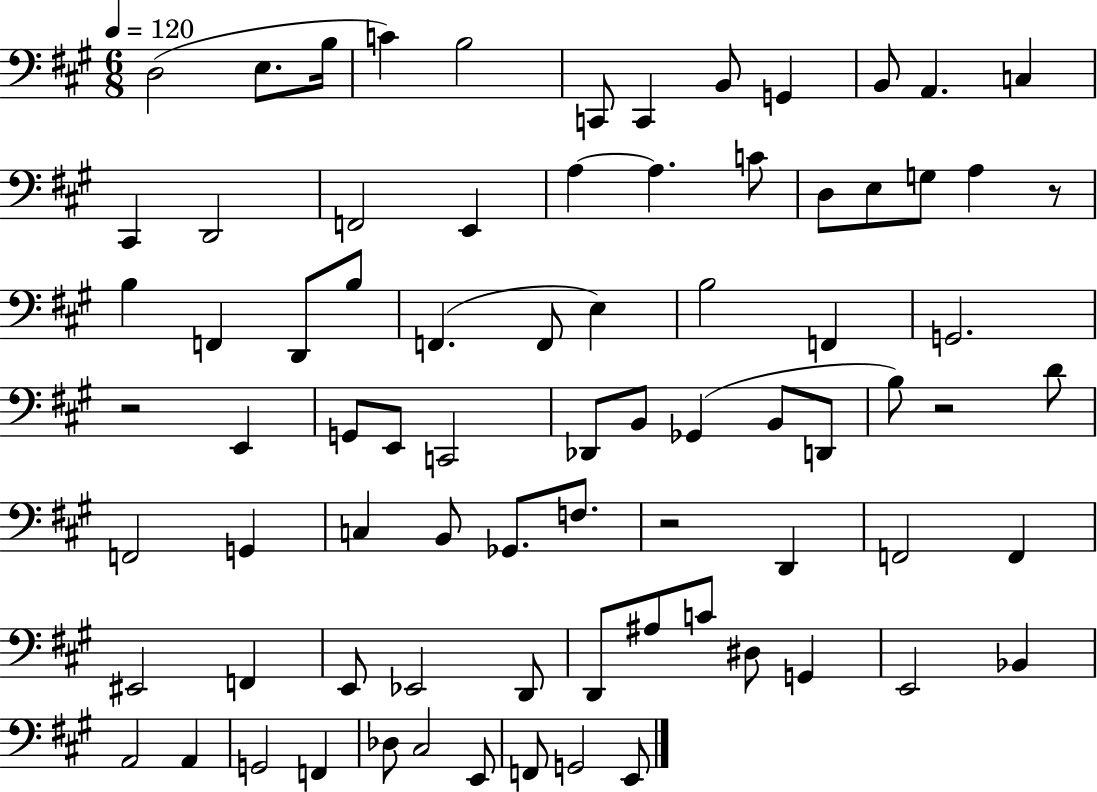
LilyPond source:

{
  \clef bass
  \numericTimeSignature
  \time 6/8
  \key a \major
  \tempo 4 = 120
  d2( e8. b16 | c'4) b2 | c,8 c,4 b,8 g,4 | b,8 a,4. c4 | \break cis,4 d,2 | f,2 e,4 | a4~ a4. c'8 | d8 e8 g8 a4 r8 | \break b4 f,4 d,8 b8 | f,4.( f,8 e4) | b2 f,4 | g,2. | \break r2 e,4 | g,8 e,8 c,2 | des,8 b,8 ges,4( b,8 d,8 | b8) r2 d'8 | \break f,2 g,4 | c4 b,8 ges,8. f8. | r2 d,4 | f,2 f,4 | \break eis,2 f,4 | e,8 ees,2 d,8 | d,8 ais8 c'8 dis8 g,4 | e,2 bes,4 | \break a,2 a,4 | g,2 f,4 | des8 cis2 e,8 | f,8 g,2 e,8 | \break \bar "|."
}